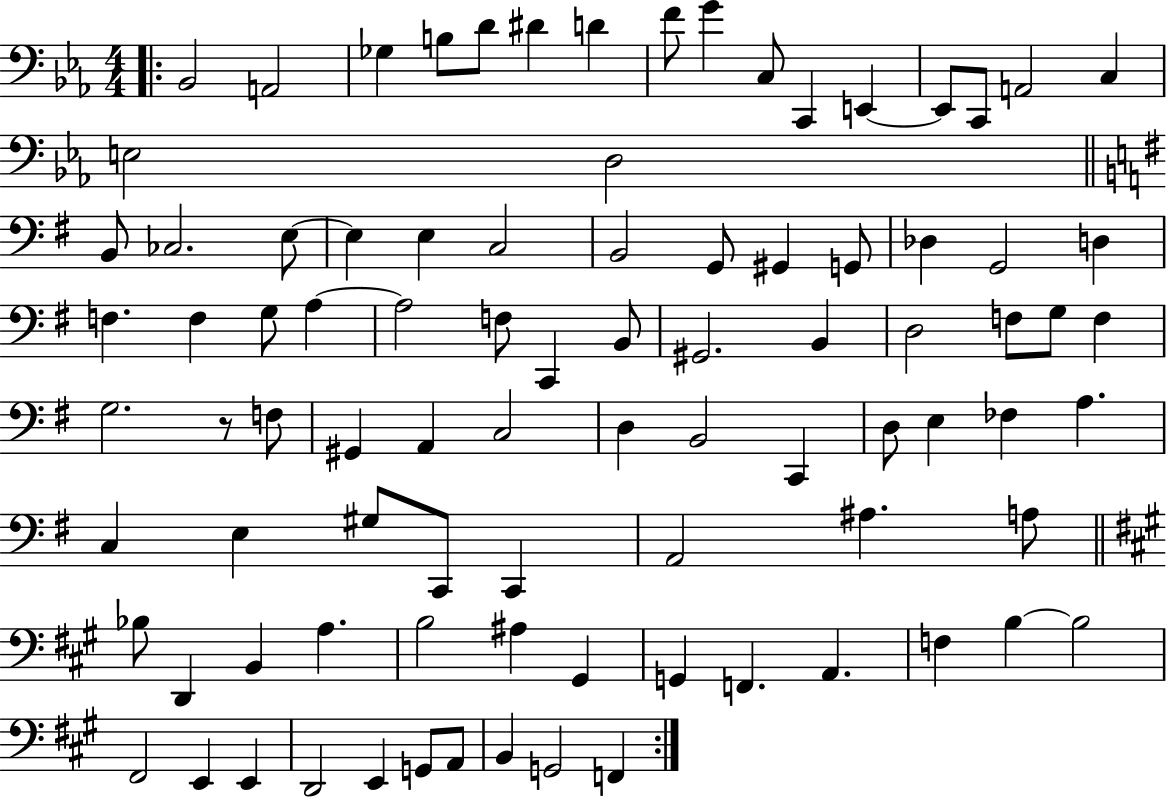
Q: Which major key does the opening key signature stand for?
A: Eb major